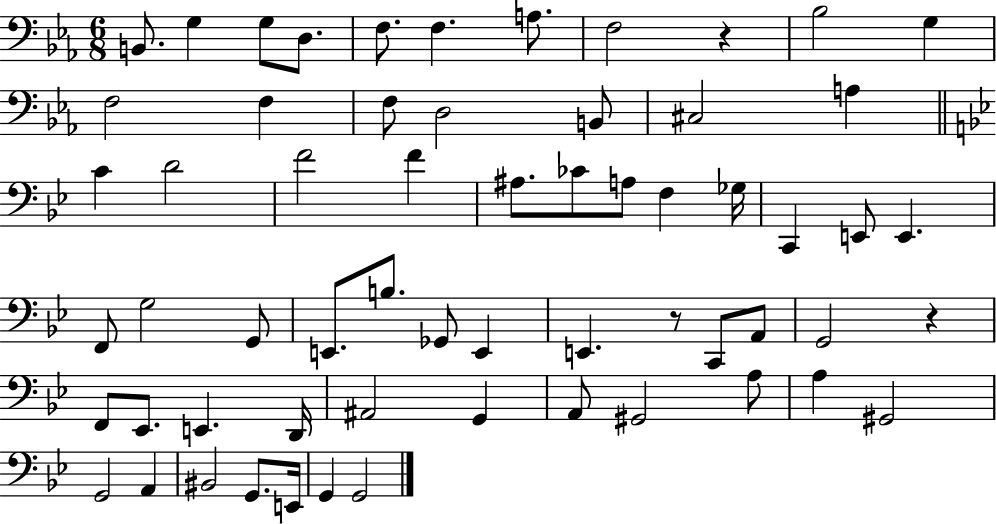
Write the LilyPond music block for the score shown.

{
  \clef bass
  \numericTimeSignature
  \time 6/8
  \key ees \major
  b,8. g4 g8 d8. | f8. f4. a8. | f2 r4 | bes2 g4 | \break f2 f4 | f8 d2 b,8 | cis2 a4 | \bar "||" \break \key bes \major c'4 d'2 | f'2 f'4 | ais8. ces'8 a8 f4 ges16 | c,4 e,8 e,4. | \break f,8 g2 g,8 | e,8. b8. ges,8 e,4 | e,4. r8 c,8 a,8 | g,2 r4 | \break f,8 ees,8. e,4. d,16 | ais,2 g,4 | a,8 gis,2 a8 | a4 gis,2 | \break g,2 a,4 | bis,2 g,8. e,16 | g,4 g,2 | \bar "|."
}